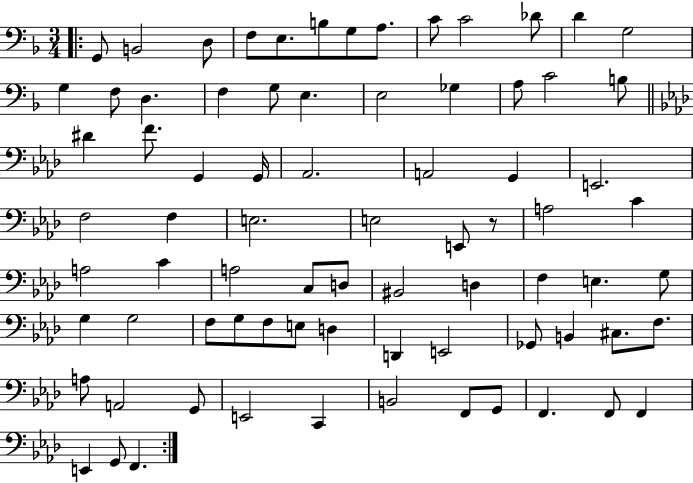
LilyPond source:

{
  \clef bass
  \numericTimeSignature
  \time 3/4
  \key f \major
  \repeat volta 2 { \bar ".|:" g,8 b,2 d8 | f8 e8. b8 g8 a8. | c'8 c'2 des'8 | d'4 g2 | \break g4 f8 d4. | f4 g8 e4. | e2 ges4 | a8 c'2 b8 | \break \bar "||" \break \key aes \major dis'4 f'8. g,4 g,16 | aes,2. | a,2 g,4 | e,2. | \break f2 f4 | e2. | e2 e,8 r8 | a2 c'4 | \break a2 c'4 | a2 c8 d8 | bis,2 d4 | f4 e4. g8 | \break g4 g2 | f8 g8 f8 e8 d4 | d,4 e,2 | ges,8 b,4 cis8. f8. | \break a8 a,2 g,8 | e,2 c,4 | b,2 f,8 g,8 | f,4. f,8 f,4 | \break e,4 g,8 f,4. | }
}